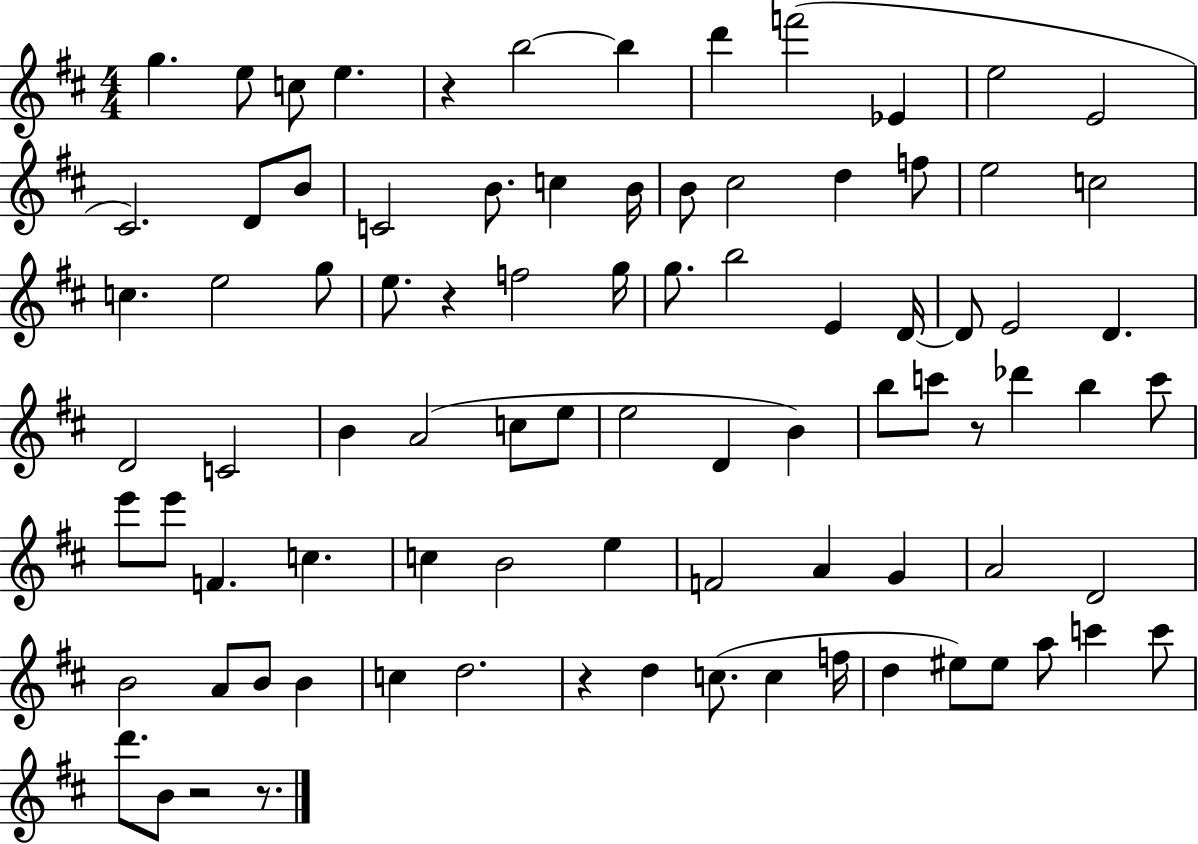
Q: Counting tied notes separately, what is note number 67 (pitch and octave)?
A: B4